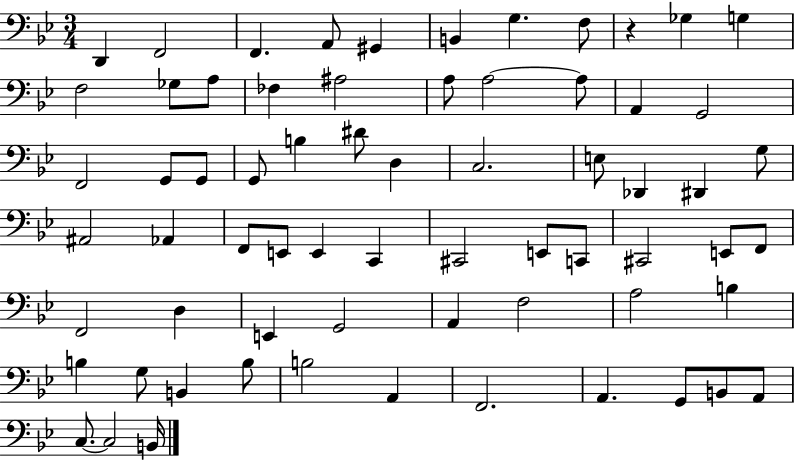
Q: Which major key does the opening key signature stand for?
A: Bb major